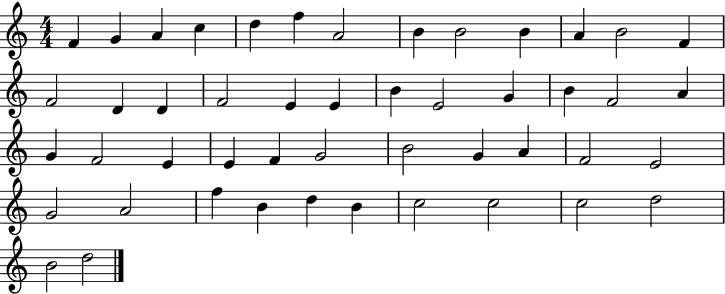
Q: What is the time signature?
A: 4/4